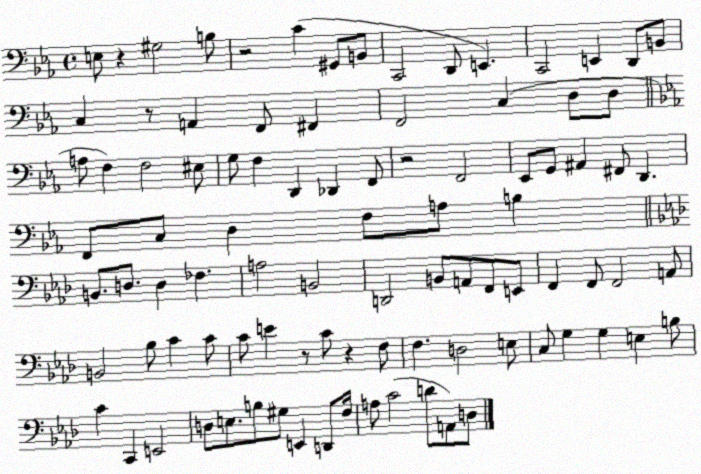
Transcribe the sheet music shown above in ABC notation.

X:1
T:
M:C
L:1/8
K:Eb clef=bass
=E, z2 ^G,4 =B, | z4 (C2 ^G,, =B,, | C,,4 D,, =E,,3) | C,,4 =E,,2 D,, =B,, |
C,2 z =A,,2 F,, ^F,,2 | F,,4 (C,2 D, D, ||
K:Eb clef=bass
=A, F,2) F,4 ^E, | G, F,2 D,,2 _D,,2 F,, | z4 F,,4 | E,, G,, ^A,,2 ^F,, D,,3 |
F,, C, D,2 F, =A, =B,2 ||
K:Fm clef=bass
=B,,3/2 =D,3/2 =D,2 _F,3 | =A,4 =B,,4 | =D,,4 =B,, =A,, F,, =E,, | F,,2 F,, F,,4 =A,, |
=B,,4 _B, C2 C | C =E2 z C z2 F, | F,3 =D,4 =E, | C, G,2 G,2 =E,2 =B, |
C2 C,,2 =E,,4 | =D, =E,3/2 =B, ^G, =E,,2 =D,, F,/2 | =A, (C4 =D =A,,) =D, |]